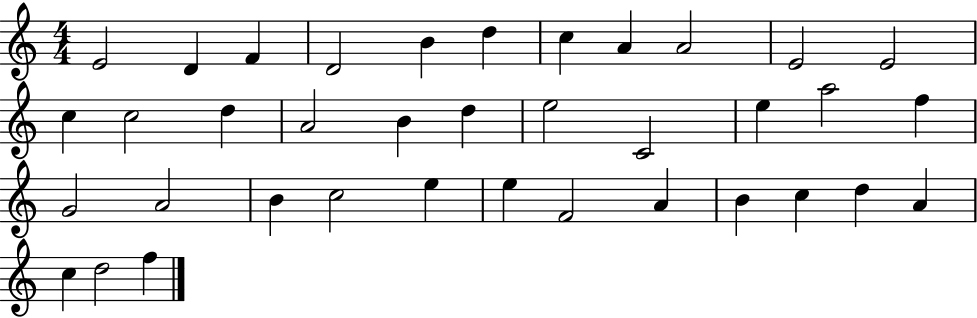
{
  \clef treble
  \numericTimeSignature
  \time 4/4
  \key c \major
  e'2 d'4 f'4 | d'2 b'4 d''4 | c''4 a'4 a'2 | e'2 e'2 | \break c''4 c''2 d''4 | a'2 b'4 d''4 | e''2 c'2 | e''4 a''2 f''4 | \break g'2 a'2 | b'4 c''2 e''4 | e''4 f'2 a'4 | b'4 c''4 d''4 a'4 | \break c''4 d''2 f''4 | \bar "|."
}